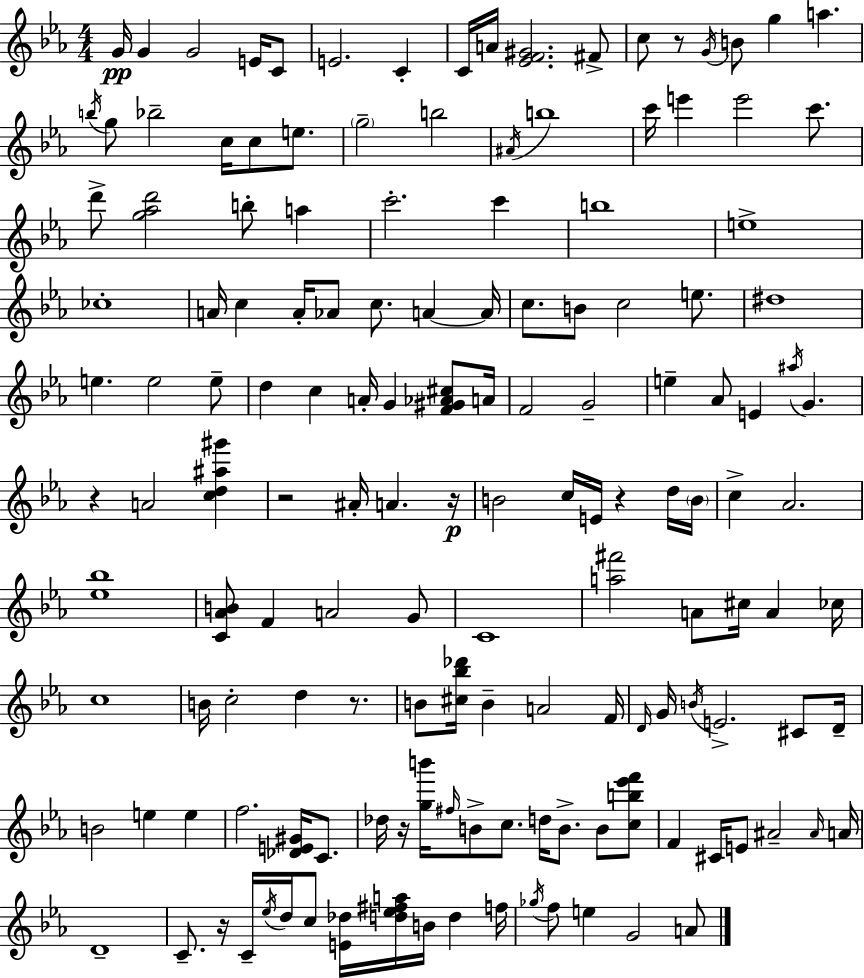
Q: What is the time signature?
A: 4/4